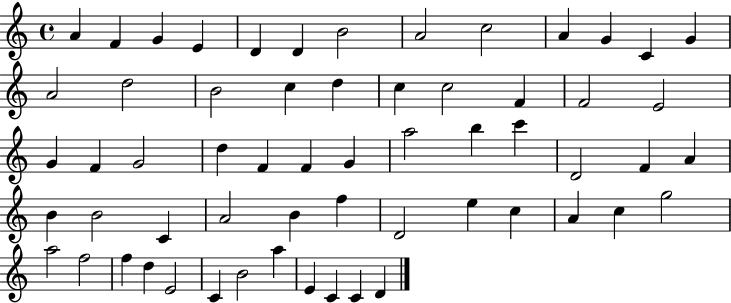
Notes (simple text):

A4/q F4/q G4/q E4/q D4/q D4/q B4/h A4/h C5/h A4/q G4/q C4/q G4/q A4/h D5/h B4/h C5/q D5/q C5/q C5/h F4/q F4/h E4/h G4/q F4/q G4/h D5/q F4/q F4/q G4/q A5/h B5/q C6/q D4/h F4/q A4/q B4/q B4/h C4/q A4/h B4/q F5/q D4/h E5/q C5/q A4/q C5/q G5/h A5/h F5/h F5/q D5/q E4/h C4/q B4/h A5/q E4/q C4/q C4/q D4/q